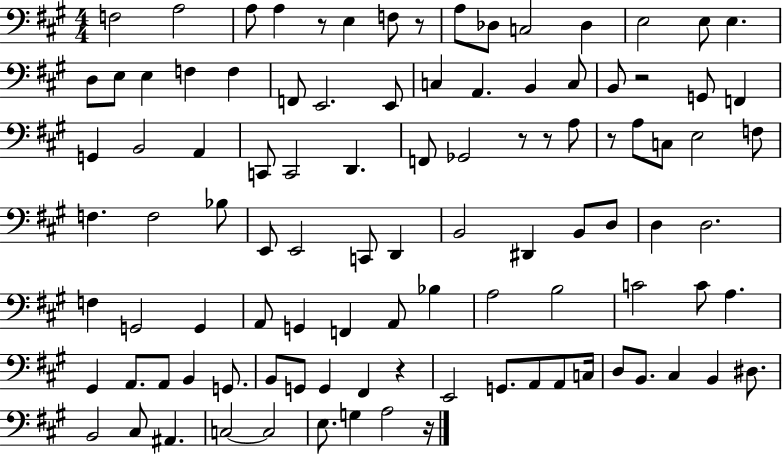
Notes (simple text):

F3/h A3/h A3/e A3/q R/e E3/q F3/e R/e A3/e Db3/e C3/h Db3/q E3/h E3/e E3/q. D3/e E3/e E3/q F3/q F3/q F2/e E2/h. E2/e C3/q A2/q. B2/q C3/e B2/e R/h G2/e F2/q G2/q B2/h A2/q C2/e C2/h D2/q. F2/e Gb2/h R/e R/e A3/e R/e A3/e C3/e E3/h F3/e F3/q. F3/h Bb3/e E2/e E2/h C2/e D2/q B2/h D#2/q B2/e D3/e D3/q D3/h. F3/q G2/h G2/q A2/e G2/q F2/q A2/e Bb3/q A3/h B3/h C4/h C4/e A3/q. G#2/q A2/e. A2/e B2/q G2/e. B2/e G2/e G2/q F#2/q R/q E2/h G2/e. A2/e A2/e C3/s D3/e B2/e. C#3/q B2/q D#3/e. B2/h C#3/e A#2/q. C3/h C3/h E3/e. G3/q A3/h R/s